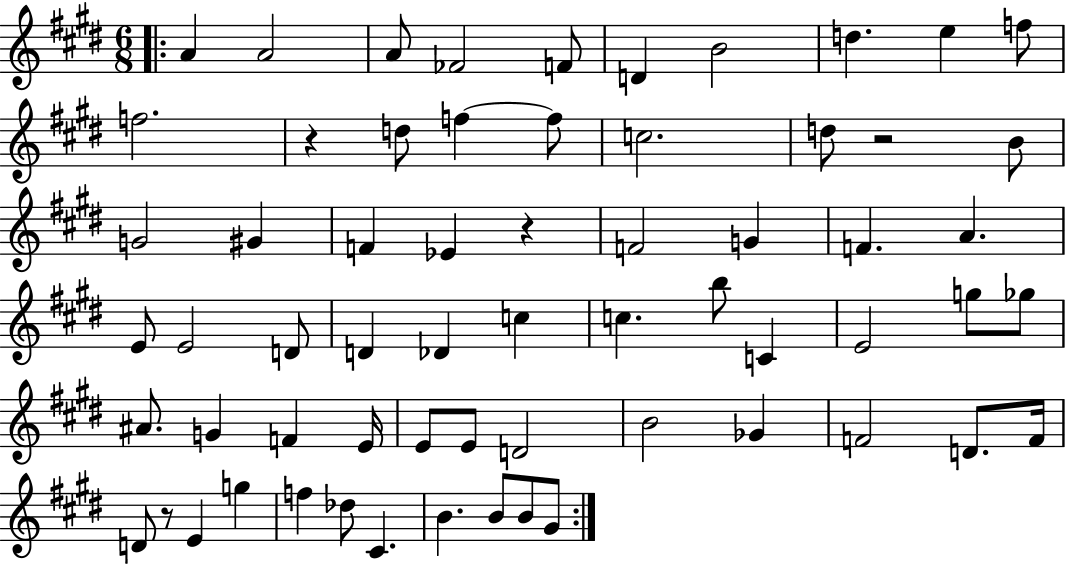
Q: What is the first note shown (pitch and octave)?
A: A4